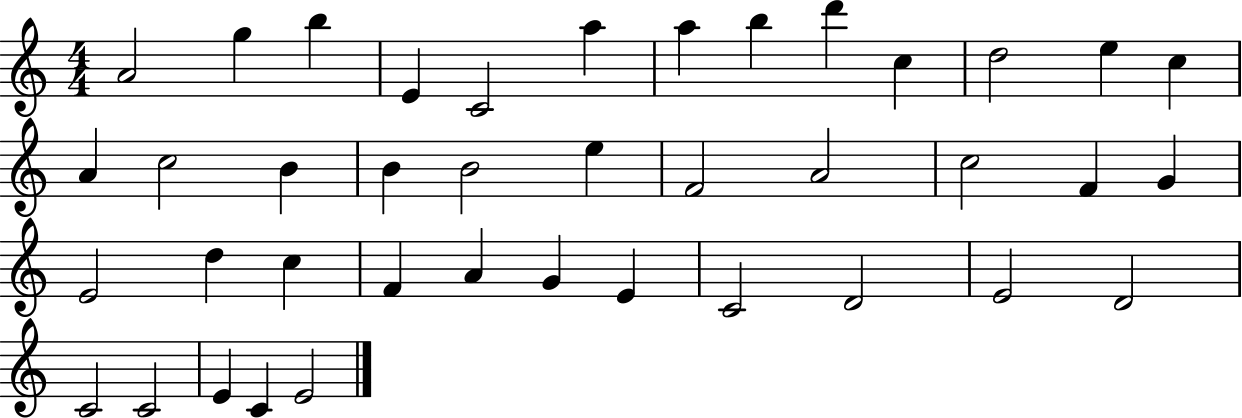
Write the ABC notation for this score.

X:1
T:
M:4/4
L:1/8
K:C
A4 g2 b2 | E2 C4 a2 | a2 b2 d'2 c2 | d4 e2 c2 |
A2 c4 B2 | B2 B4 e2 | F4 A4 | c4 F2 G2 |
E4 d2 c2 | F2 A2 G2 E2 | C4 D4 | E4 D4 |
C4 C4 | E2 C2 E4 |]